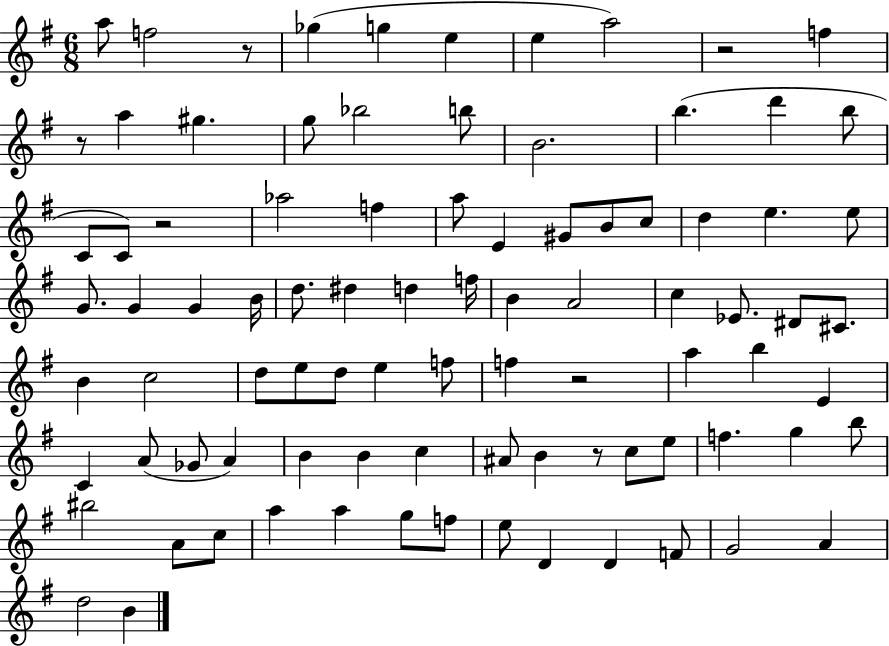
A5/e F5/h R/e Gb5/q G5/q E5/q E5/q A5/h R/h F5/q R/e A5/q G#5/q. G5/e Bb5/h B5/e B4/h. B5/q. D6/q B5/e C4/e C4/e R/h Ab5/h F5/q A5/e E4/q G#4/e B4/e C5/e D5/q E5/q. E5/e G4/e. G4/q G4/q B4/s D5/e. D#5/q D5/q F5/s B4/q A4/h C5/q Eb4/e. D#4/e C#4/e. B4/q C5/h D5/e E5/e D5/e E5/q F5/e F5/q R/h A5/q B5/q E4/q C4/q A4/e Gb4/e A4/q B4/q B4/q C5/q A#4/e B4/q R/e C5/e E5/e F5/q. G5/q B5/e B#5/h A4/e C5/e A5/q A5/q G5/e F5/e E5/e D4/q D4/q F4/e G4/h A4/q D5/h B4/q